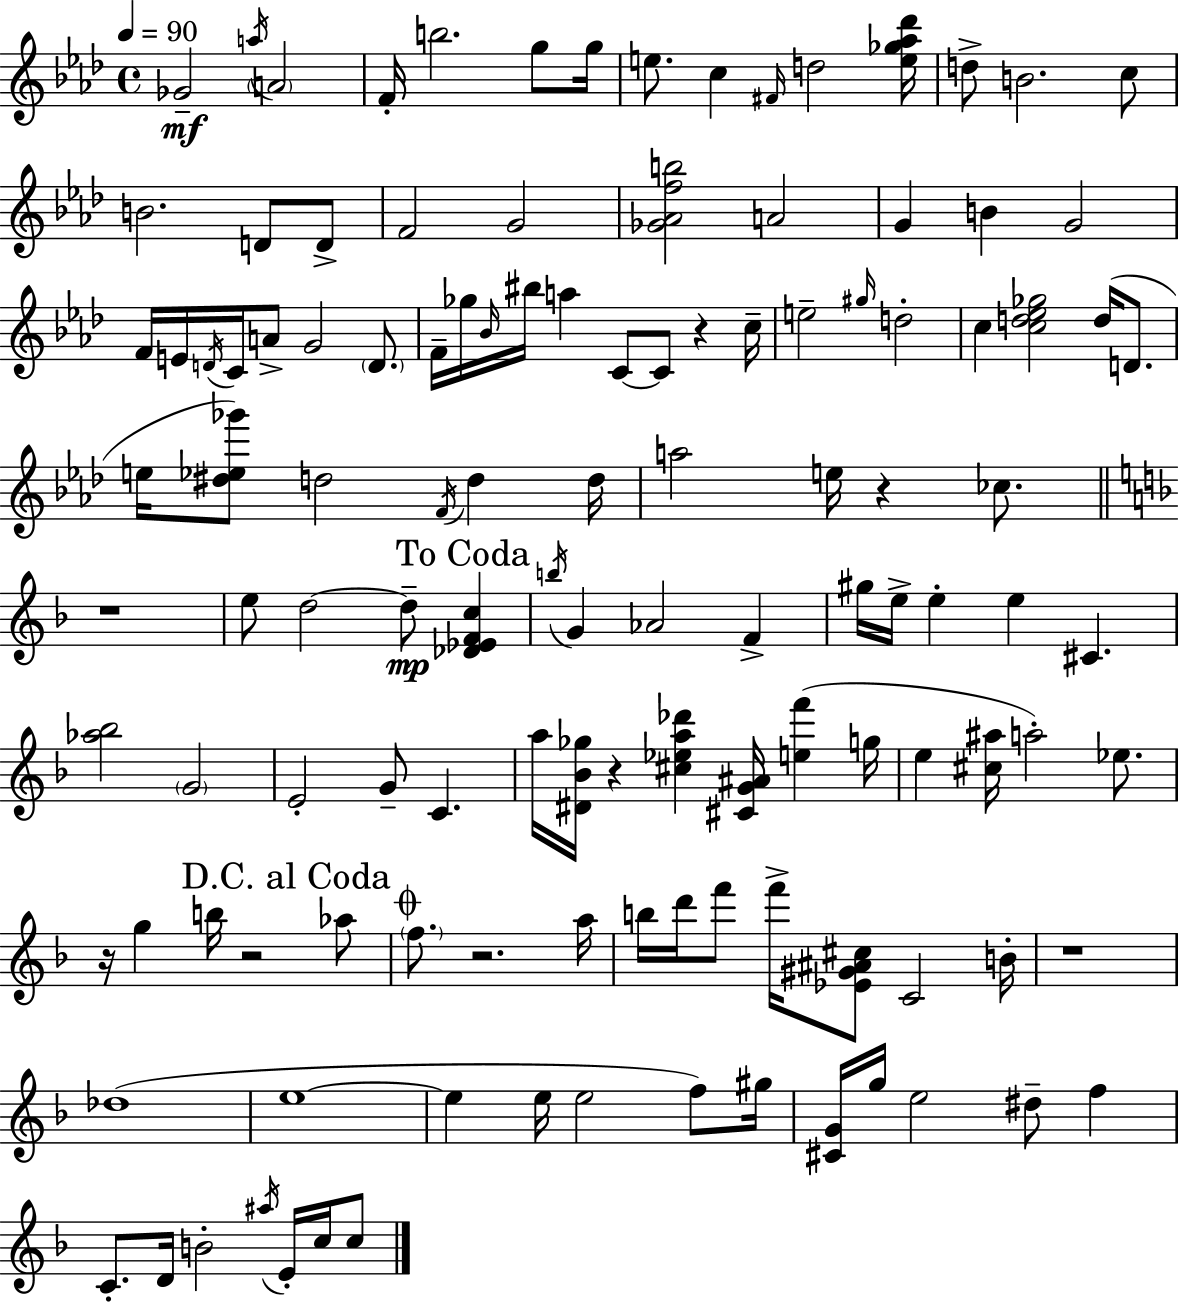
Gb4/h {A5/s} A4/h F4/s B5/h. G5/e G5/s E5/e. C5/q {F#4/s} D5/h [E5,Gb5,Ab5,Db6]/s D5/e B4/h. C5/e B4/h. D4/e D4/e F4/h G4/h [Gb4,Ab4,F5,B5]/h A4/h G4/q B4/q G4/h F4/s E4/s {D4/s} C4/s A4/e G4/h D4/e. F4/s Gb5/s {Bb4/s} B#5/s A5/q C4/e C4/e R/q C5/s E5/h {G#5/s} D5/h C5/q [C5,D5,Eb5,Gb5]/h D5/s D4/e. E5/s [D#5,Eb5,Gb6]/e D5/h {F4/s} D5/q D5/s A5/h E5/s R/q Cb5/e. R/w E5/e D5/h D5/e [Db4,Eb4,F4,C5]/q {B5/s} G4/q Ab4/h F4/q G#5/s E5/s E5/q E5/q C#4/q. [Ab5,Bb5]/h G4/h E4/h G4/e C4/q. A5/s [D#4,Bb4,Gb5]/s R/q [C#5,Eb5,A5,Db6]/q [C#4,G4,A#4]/s [E5,F6]/q G5/s E5/q [C#5,A#5]/s A5/h Eb5/e. R/s G5/q B5/s R/h Ab5/e F5/e. R/h. A5/s B5/s D6/s F6/e F6/s [Eb4,G#4,A#4,C#5]/e C4/h B4/s R/w Db5/w E5/w E5/q E5/s E5/h F5/e G#5/s [C#4,G4]/s G5/s E5/h D#5/e F5/q C4/e. D4/s B4/h {A#5/s} E4/s C5/s C5/e